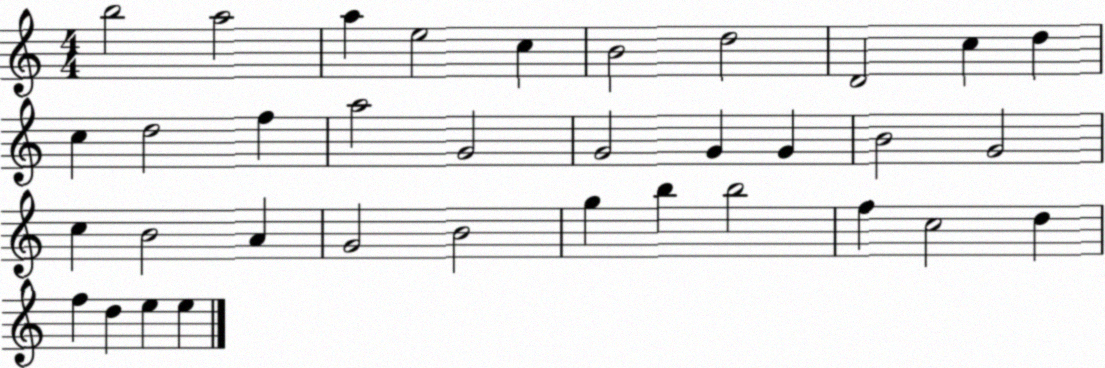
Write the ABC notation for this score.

X:1
T:
M:4/4
L:1/8
K:C
b4 a4 | a2 e4 c2 | B4 d4 | D4 c2 d2 |
c2 d4 f2 | a4 G4 | G4 G2 G2 | B4 G4 |
c2 B4 A2 | G4 B4 | g2 b2 b4 | f2 c4 d2 |
f2 d2 e2 e2 |]